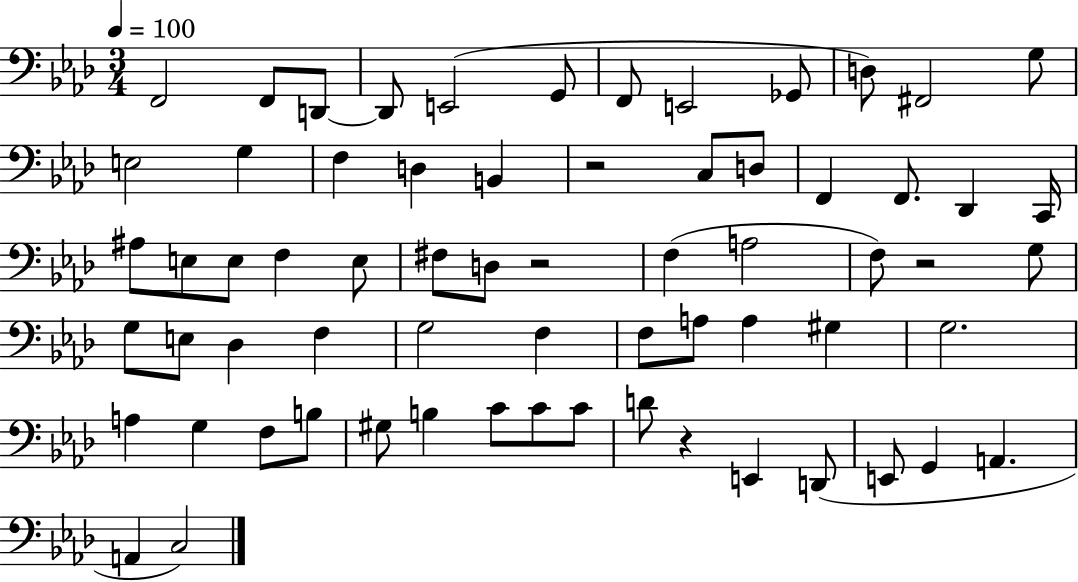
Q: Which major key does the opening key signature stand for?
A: Ab major